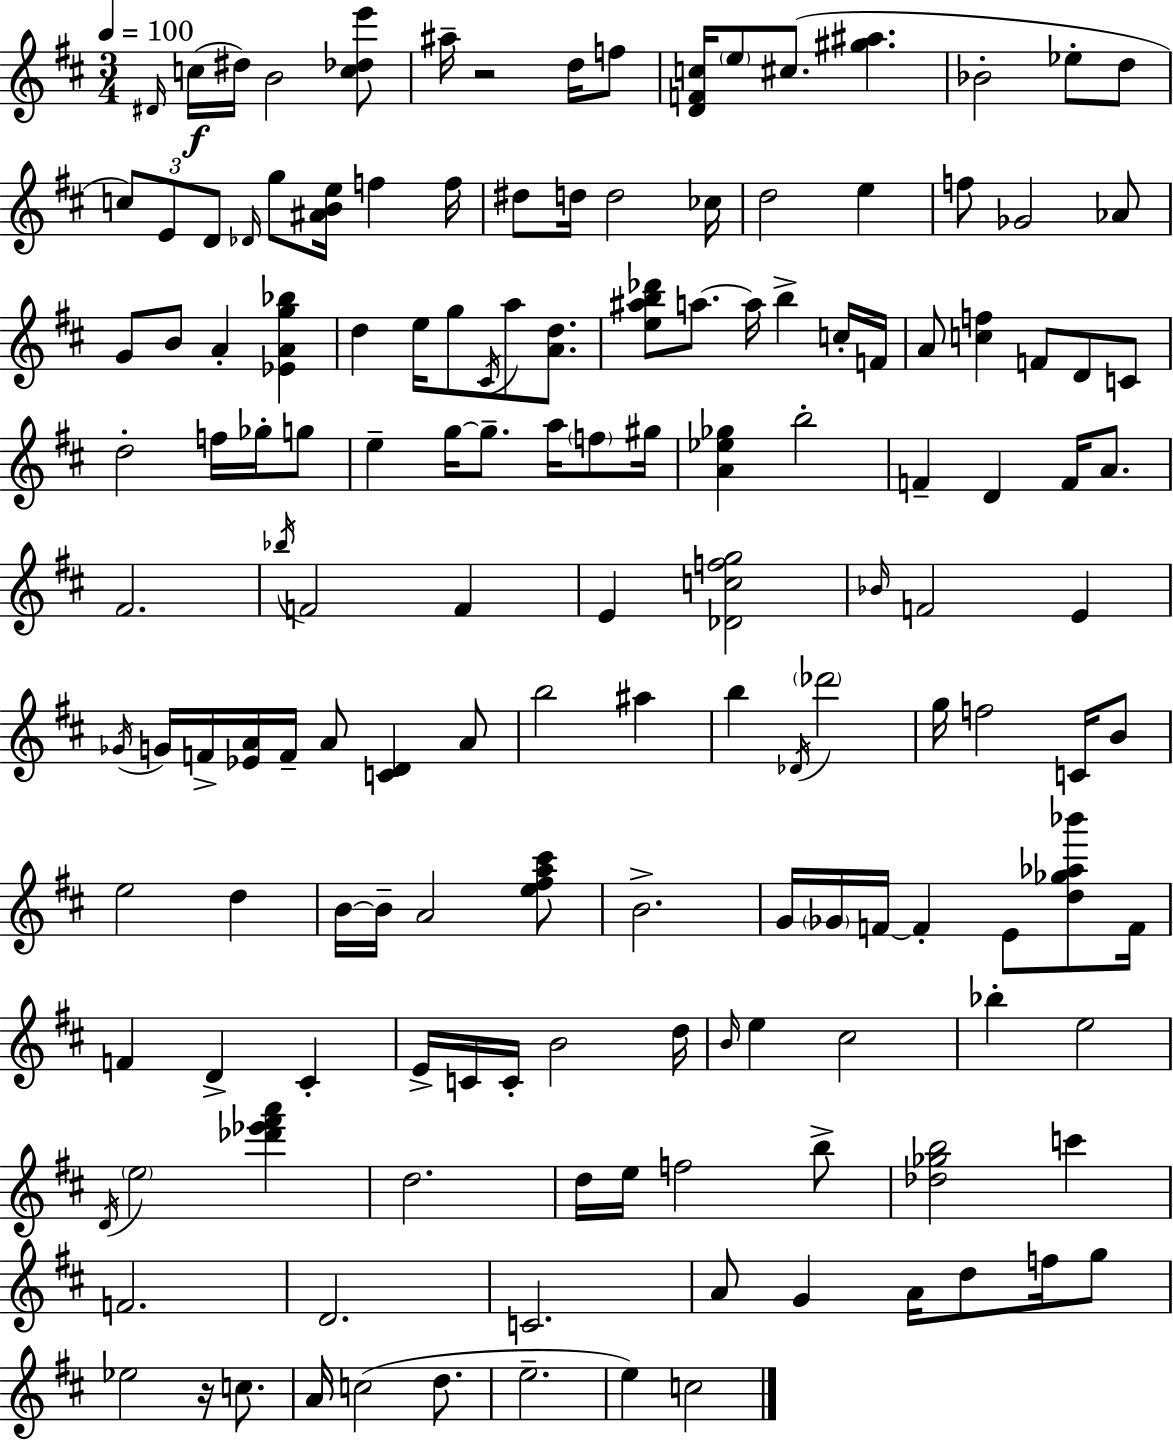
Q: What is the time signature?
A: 3/4